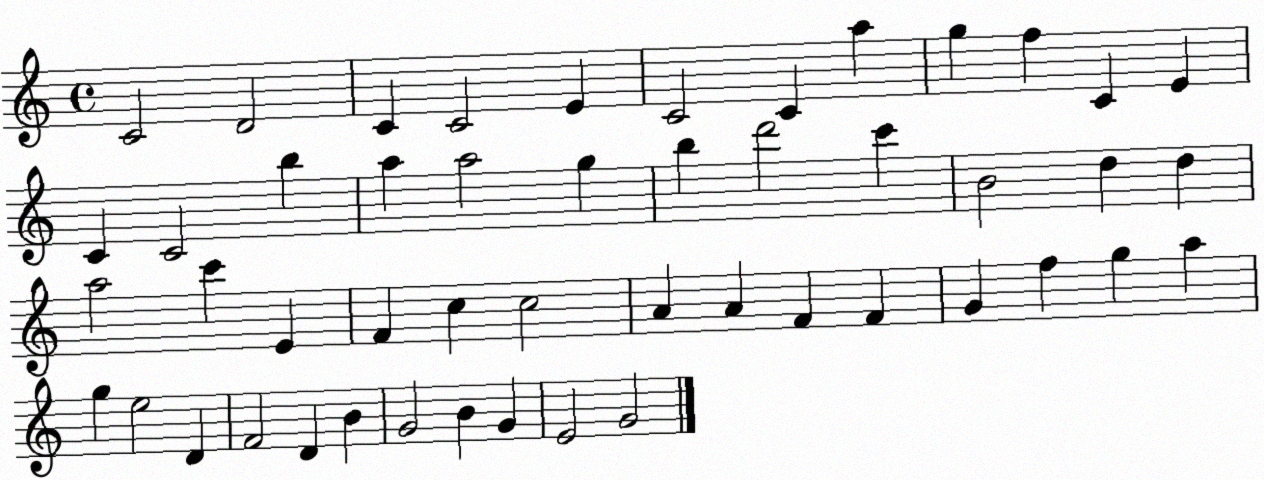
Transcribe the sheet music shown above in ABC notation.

X:1
T:
M:C
L:1/8
K:C
C4 D4 | C2 C4 E2 | C4 C2 a2 | g2 f2 C2 E2 |
C2 C4 b2 | a2 a4 g2 | b2 d'4 c'2 | B4 d2 d2 |
a4 c'2 E2 | F2 c2 c4 | A2 A2 F2 F2 | G2 f2 g2 a2 |
g2 e4 D2 | F4 D2 B2 | G4 B2 G2 | E4 G4 |]